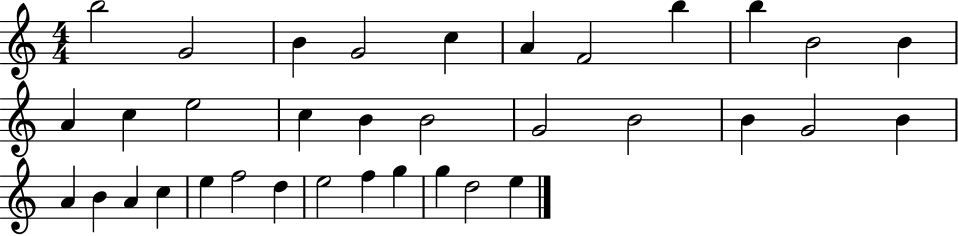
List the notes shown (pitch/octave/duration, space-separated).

B5/h G4/h B4/q G4/h C5/q A4/q F4/h B5/q B5/q B4/h B4/q A4/q C5/q E5/h C5/q B4/q B4/h G4/h B4/h B4/q G4/h B4/q A4/q B4/q A4/q C5/q E5/q F5/h D5/q E5/h F5/q G5/q G5/q D5/h E5/q